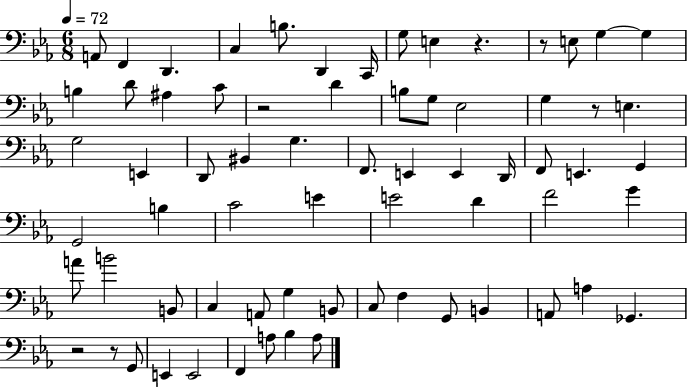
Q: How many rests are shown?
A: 6